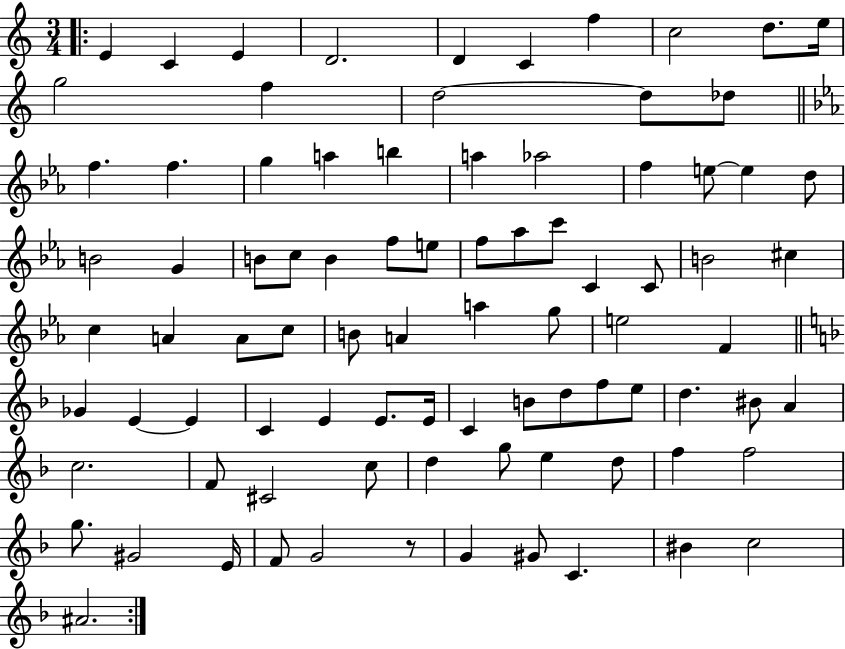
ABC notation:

X:1
T:
M:3/4
L:1/8
K:C
|: E2 C2 E2 | D6 | D2 C2 f2 | c4 d3/2 e/2 |
g4 f2 | d4- d _d ||
K:Eb
f3 f3 | g2 =a2 =b2 | =a2 _a4 | f2 =e- =e2 d |
=B4 G2 | =B c =B2 f =e | f a c' C2 C | =B4 ^c2 |
c2 =A2 =A c | =B =A2 =a2 g | =e4 F2 ||
K:Dm
_G2 E2- E2 | C2 E2 E3/2 E/2 | C2 =B d f e | d3 ^B A2 |
c6 | F ^C4 =c | d2 g e2 d | f2 f4 |
g3/2 ^G4 E/2 | F G4 z | G2 ^G C3 | ^B2 c4 |
^A6 :|